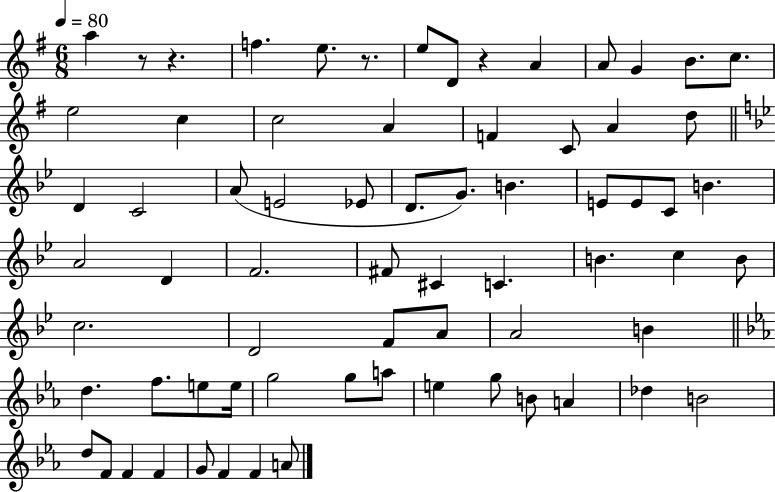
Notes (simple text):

A5/q R/e R/q. F5/q. E5/e. R/e. E5/e D4/e R/q A4/q A4/e G4/q B4/e. C5/e. E5/h C5/q C5/h A4/q F4/q C4/e A4/q D5/e D4/q C4/h A4/e E4/h Eb4/e D4/e. G4/e. B4/q. E4/e E4/e C4/e B4/q. A4/h D4/q F4/h. F#4/e C#4/q C4/q. B4/q. C5/q B4/e C5/h. D4/h F4/e A4/e A4/h B4/q D5/q. F5/e. E5/e E5/s G5/h G5/e A5/e E5/q G5/e B4/e A4/q Db5/q B4/h D5/e F4/e F4/q F4/q G4/e F4/q F4/q A4/e